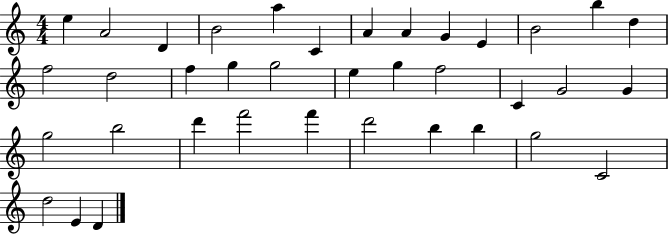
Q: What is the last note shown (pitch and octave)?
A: D4